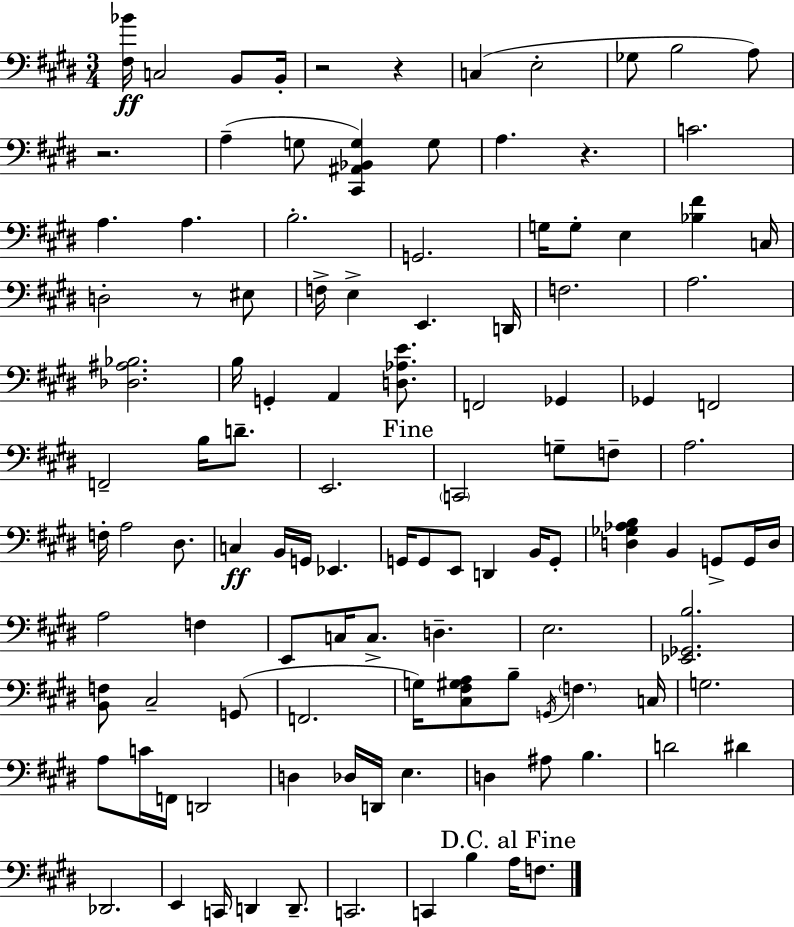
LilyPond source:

{
  \clef bass
  \numericTimeSignature
  \time 3/4
  \key e \major
  <fis bes'>16\ff c2 b,8 b,16-. | r2 r4 | c4( e2-. | ges8 b2 a8) | \break r2. | a4--( g8 <cis, ais, bes, g>4) g8 | a4. r4. | c'2. | \break a4. a4. | b2.-. | g,2. | g16 g8-. e4 <bes fis'>4 c16 | \break d2-. r8 eis8 | f16-> e4-> e,4. d,16 | f2. | a2. | \break <des ais bes>2. | b16 g,4-. a,4 <d aes e'>8. | f,2 ges,4 | ges,4 f,2 | \break f,2-- b16 d'8.-- | e,2. | \once \override Score.RehearsalMark.break-visibility = #begin-of-line-invisible \once \override Score.RehearsalMark.self-alignment-X = #RIGHT \mark "Fine" \parenthesize c,2 g8-- f8-- | a2. | \break f16-. a2 dis8. | c4\ff b,16 g,16 ees,4. | g,16 g,8 e,8 d,4 b,16 g,8-. | <d ges aes b>4 b,4 g,8-> g,16 d16 | \break a2 f4 | e,8 c16 c8.-> d4.-- | e2. | <ees, ges, b>2. | \break <b, f>8 cis2-- g,8( | f,2. | g16) <cis fis gis a>8 b8-- \acciaccatura { g,16 } \parenthesize f4. c16 | g2. | \break a8 c'16 f,16 d,2 | d4 des16 d,16 e4. | d4 ais8 b4. | d'2 dis'4 | \break des,2. | e,4 c,16 d,4 d,8.-- | c,2. | c,4 b4 a16 f8. | \break \once \override Score.RehearsalMark.break-visibility = #begin-of-line-invisible \once \override Score.RehearsalMark.self-alignment-X = #RIGHT \mark "D.C. al Fine" \bar "|."
}